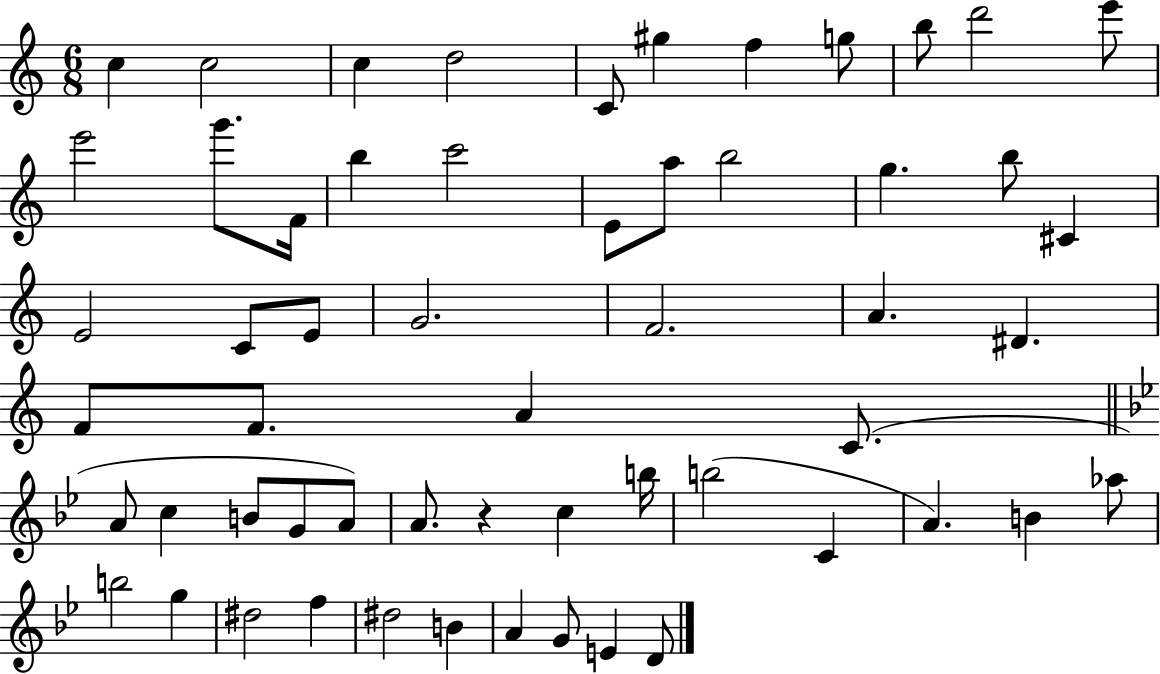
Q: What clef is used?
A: treble